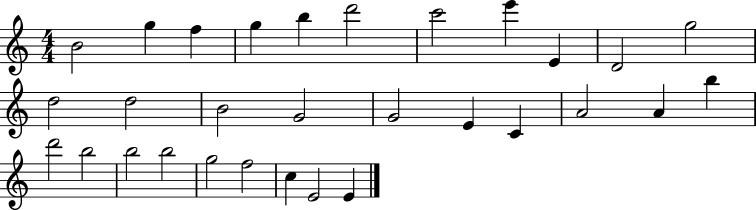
B4/h G5/q F5/q G5/q B5/q D6/h C6/h E6/q E4/q D4/h G5/h D5/h D5/h B4/h G4/h G4/h E4/q C4/q A4/h A4/q B5/q D6/h B5/h B5/h B5/h G5/h F5/h C5/q E4/h E4/q